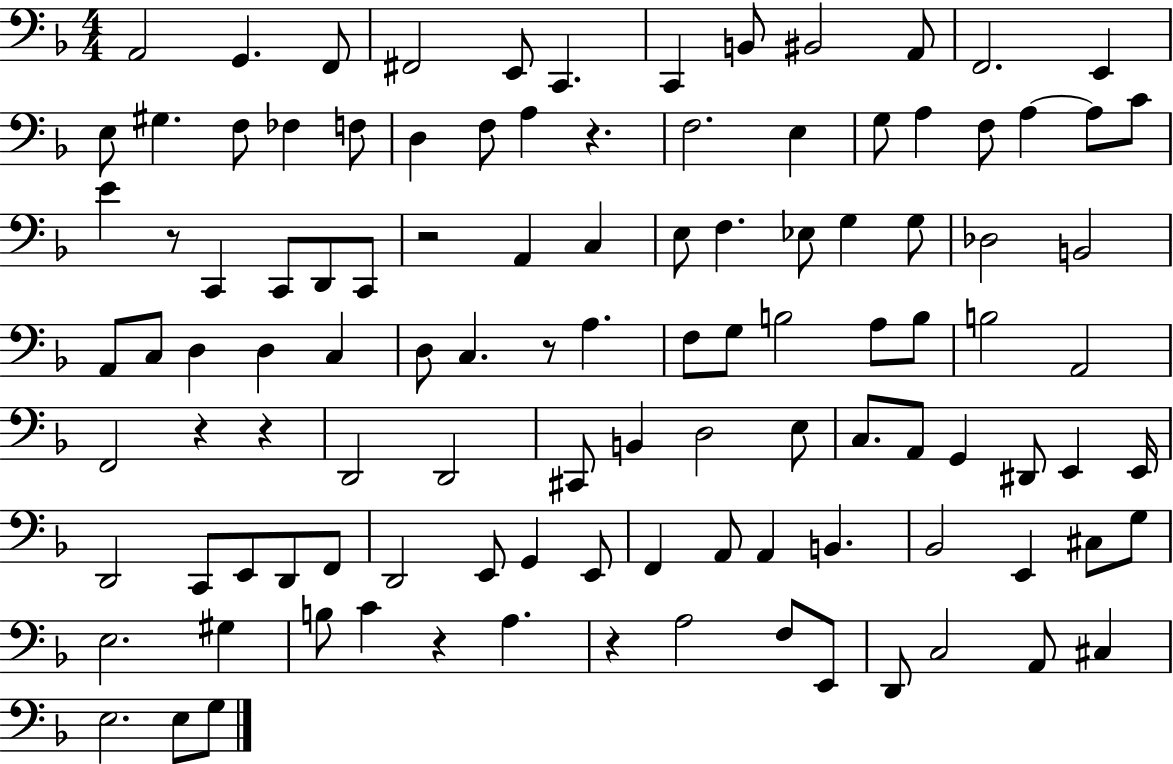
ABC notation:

X:1
T:
M:4/4
L:1/8
K:F clef=bass
A,,4 G,,3 F,, | ^F,,4 E,, C,,3 | C,,2 =B,, ^B,,4 A,, | F,,6 E,,2 |
E, ^G,3 F, _F,2 =F, | D,2 F, A,2 z3 | F,6 E,2 | G, A,2 F, A,2- A, C |
E2 z C,,2 C,, D,, C,, | z4 A,,2 C,2 | E, F,3 _E, G,2 G, | _D,4 =B,,4 |
A,, C, D,2 D,2 C,2 | D, C,3 z A,3 | F, G, =B,4 A, =B, | =B,4 A,,4 |
F,,4 z2 z2 | D,,4 D,,4 | ^C,, =B,,2 D,4 E, | C,3/2 A,, G,,2 ^D,, E,,2 E,,/2 |
D,,4 C,, E,, D,, F,, | D,,4 E,, G,,2 E,, | F,,2 A,, A,,2 =B,,3 | B,,4 E,,2 ^C, G, |
E,6 ^G,2 | =B, C2 z2 A,3 | z2 A,4 F, E,, | D,, C,4 A,, ^C,2 |
E,6 E, G, |]